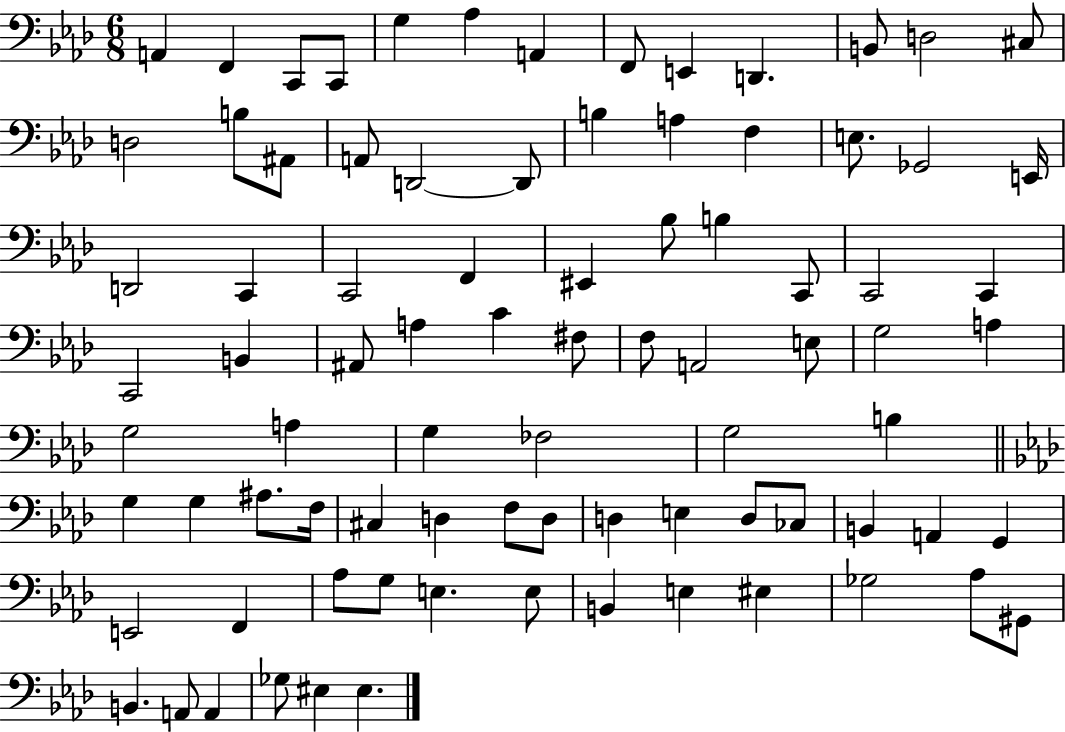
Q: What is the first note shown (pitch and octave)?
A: A2